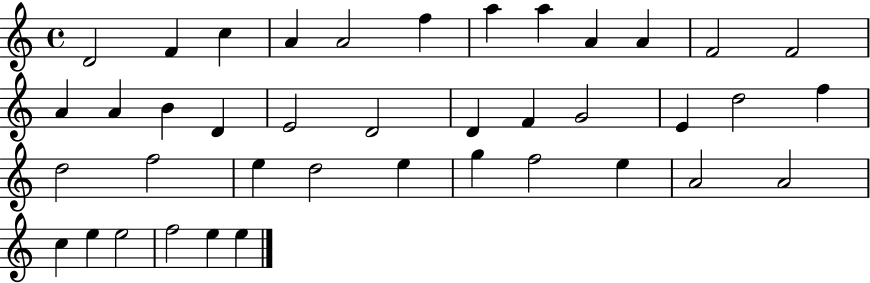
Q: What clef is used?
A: treble